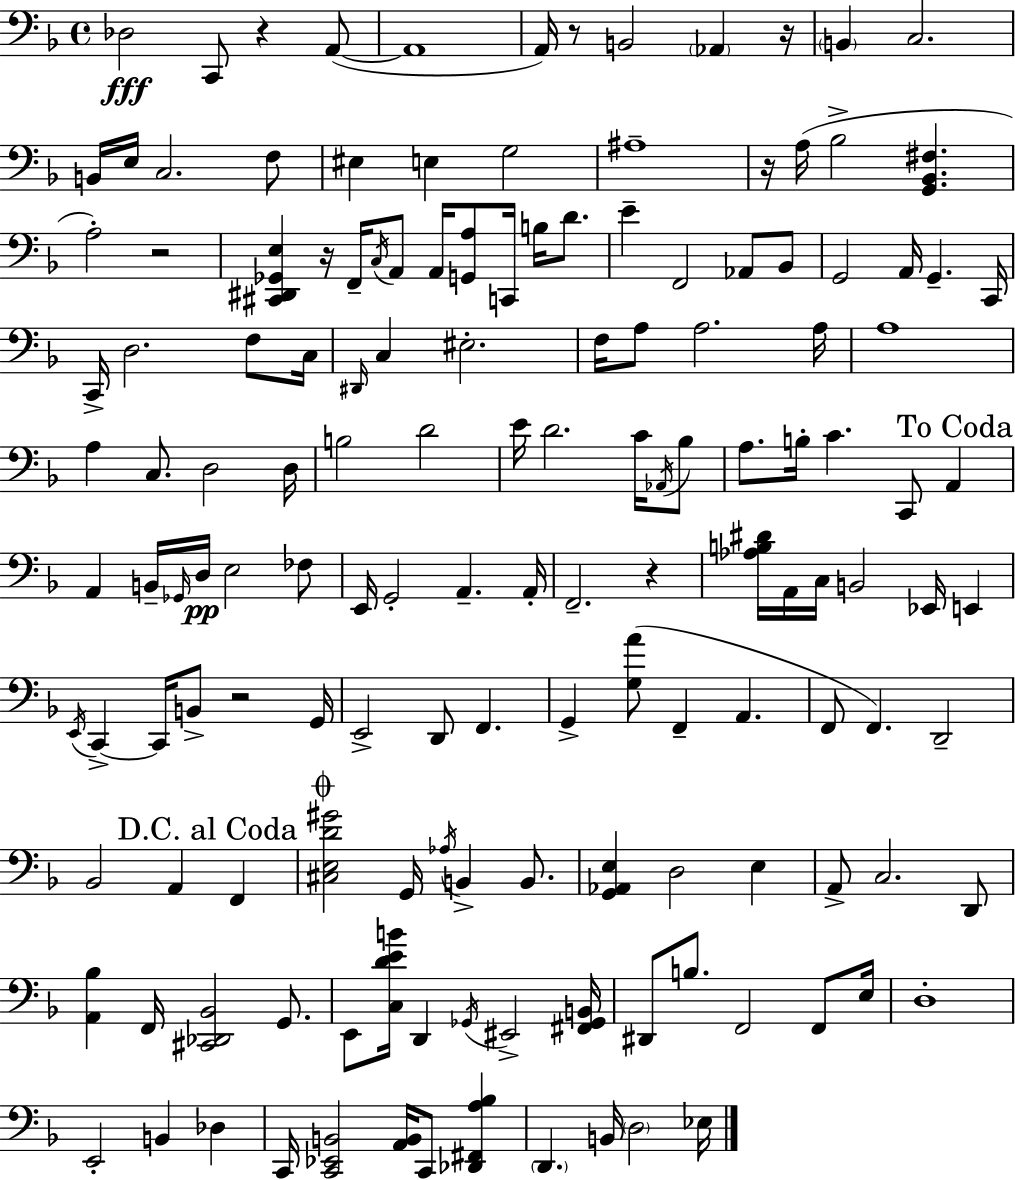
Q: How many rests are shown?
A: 8